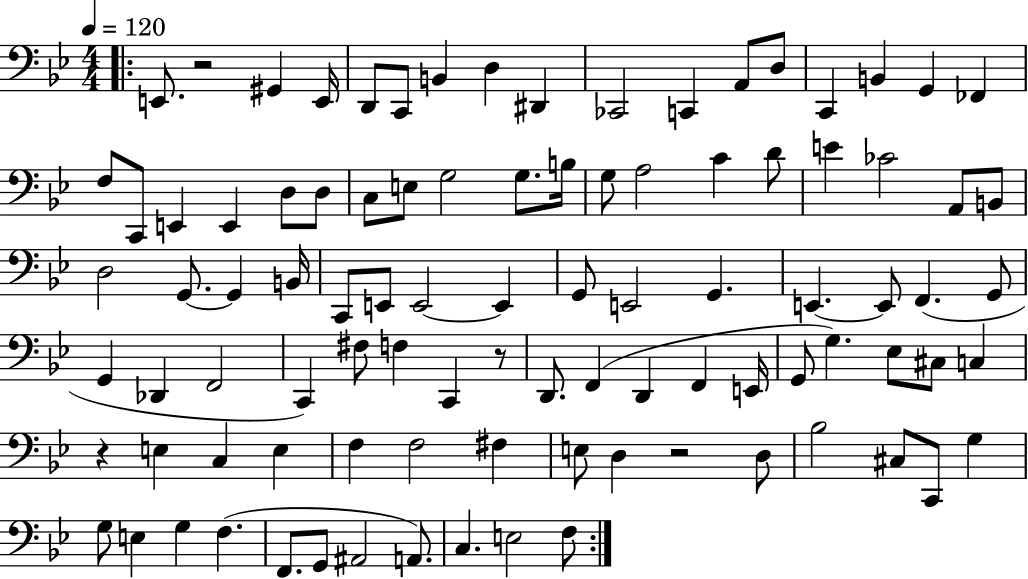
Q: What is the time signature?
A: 4/4